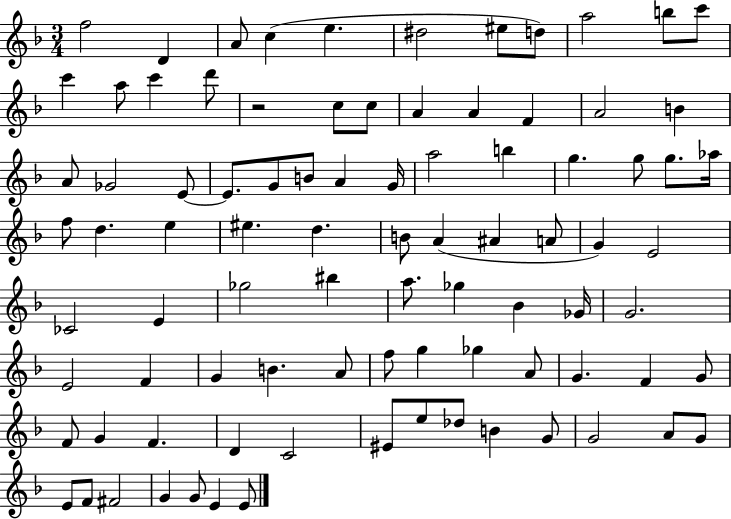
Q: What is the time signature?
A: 3/4